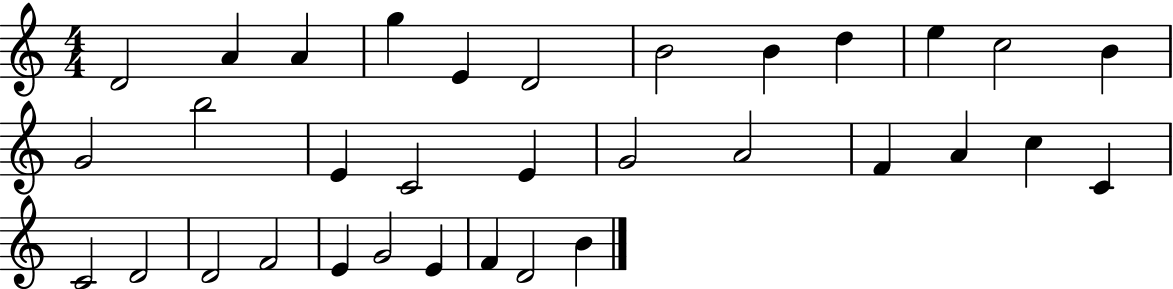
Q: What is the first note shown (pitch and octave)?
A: D4